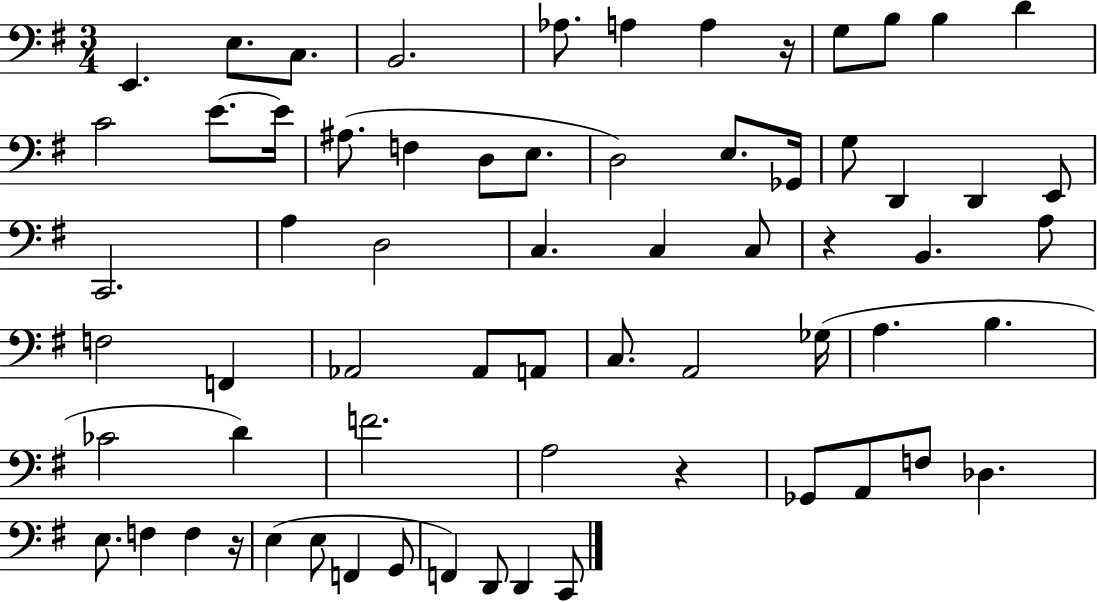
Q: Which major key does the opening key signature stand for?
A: G major